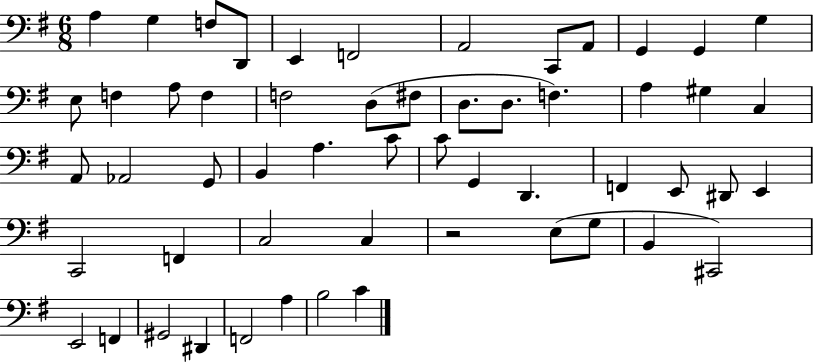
X:1
T:
M:6/8
L:1/8
K:G clef=bass
A,2 G,2 =F, D,, | E,,2 =F,,4 | A,,4 C,, A,, | G,,2 G,,2 G,2 |
E, =F,2 A, =F,2 | =F,4 (D, ^F, | D,3/2 D,3/2 =F,3) | A,2 ^G,2 C,2 |
A,, _A,,4 G,, | B,,2 A,3 C | C G,,2 D,,3 | =F,,2 E,, ^D,, E,,2 |
C,,4 =F,,2 | C,4 C,2 | z4 (E, G, | B,,2 ^C,,4) |
E,,4 =F,,2 | ^G,,4 ^D,,2 | =F,,4 A,2 | B,4 C2 |]